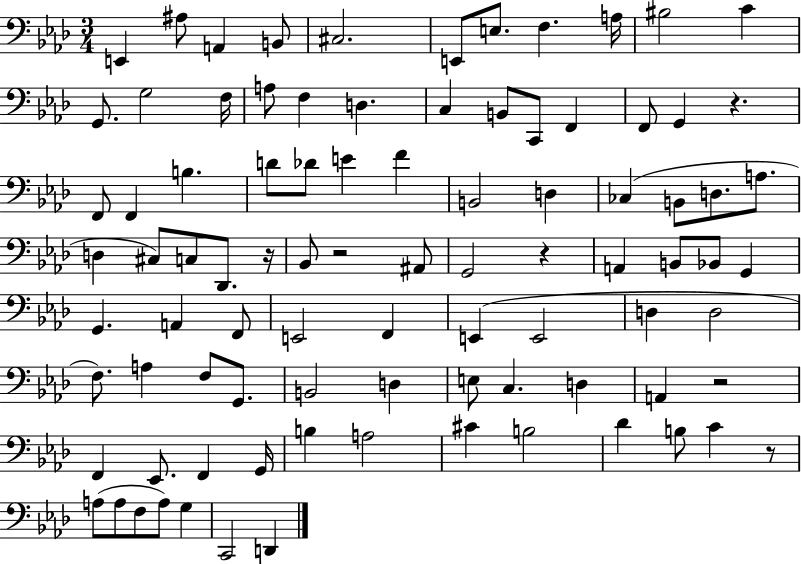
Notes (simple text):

E2/q A#3/e A2/q B2/e C#3/h. E2/e E3/e. F3/q. A3/s B#3/h C4/q G2/e. G3/h F3/s A3/e F3/q D3/q. C3/q B2/e C2/e F2/q F2/e G2/q R/q. F2/e F2/q B3/q. D4/e Db4/e E4/q F4/q B2/h D3/q Cb3/q B2/e D3/e. A3/e. D3/q C#3/e C3/e Db2/e. R/s Bb2/e R/h A#2/e G2/h R/q A2/q B2/e Bb2/e G2/q G2/q. A2/q F2/e E2/h F2/q E2/q E2/h D3/q D3/h F3/e. A3/q F3/e G2/e. B2/h D3/q E3/e C3/q. D3/q A2/q R/h F2/q Eb2/e. F2/q G2/s B3/q A3/h C#4/q B3/h Db4/q B3/e C4/q R/e A3/e A3/e F3/e A3/e G3/q C2/h D2/q